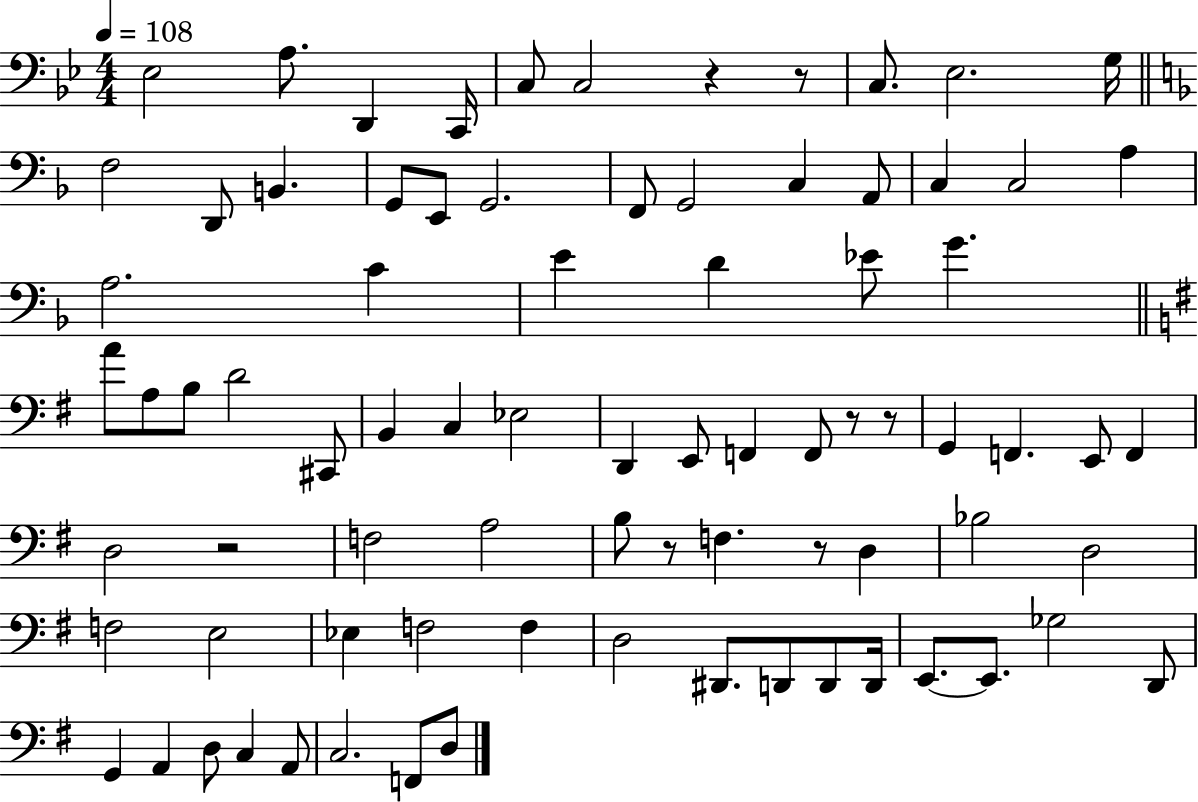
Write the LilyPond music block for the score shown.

{
  \clef bass
  \numericTimeSignature
  \time 4/4
  \key bes \major
  \tempo 4 = 108
  ees2 a8. d,4 c,16 | c8 c2 r4 r8 | c8. ees2. g16 | \bar "||" \break \key f \major f2 d,8 b,4. | g,8 e,8 g,2. | f,8 g,2 c4 a,8 | c4 c2 a4 | \break a2. c'4 | e'4 d'4 ees'8 g'4. | \bar "||" \break \key g \major a'8 a8 b8 d'2 cis,8 | b,4 c4 ees2 | d,4 e,8 f,4 f,8 r8 r8 | g,4 f,4. e,8 f,4 | \break d2 r2 | f2 a2 | b8 r8 f4. r8 d4 | bes2 d2 | \break f2 e2 | ees4 f2 f4 | d2 dis,8. d,8 d,8 d,16 | e,8.~ e,8. ges2 d,8 | \break g,4 a,4 d8 c4 a,8 | c2. f,8 d8 | \bar "|."
}